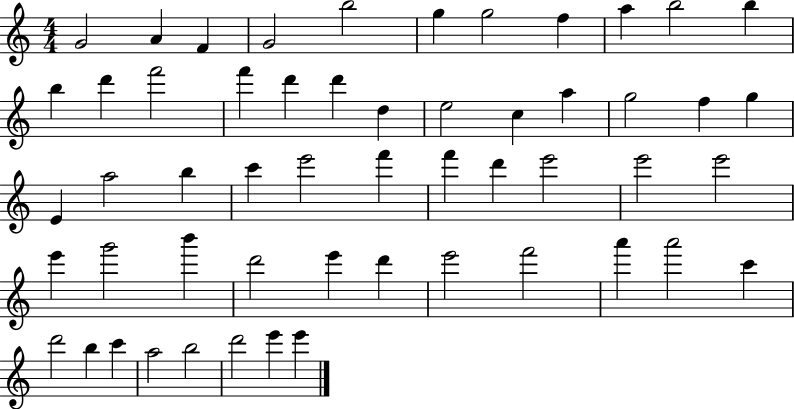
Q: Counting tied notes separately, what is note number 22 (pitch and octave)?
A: G5